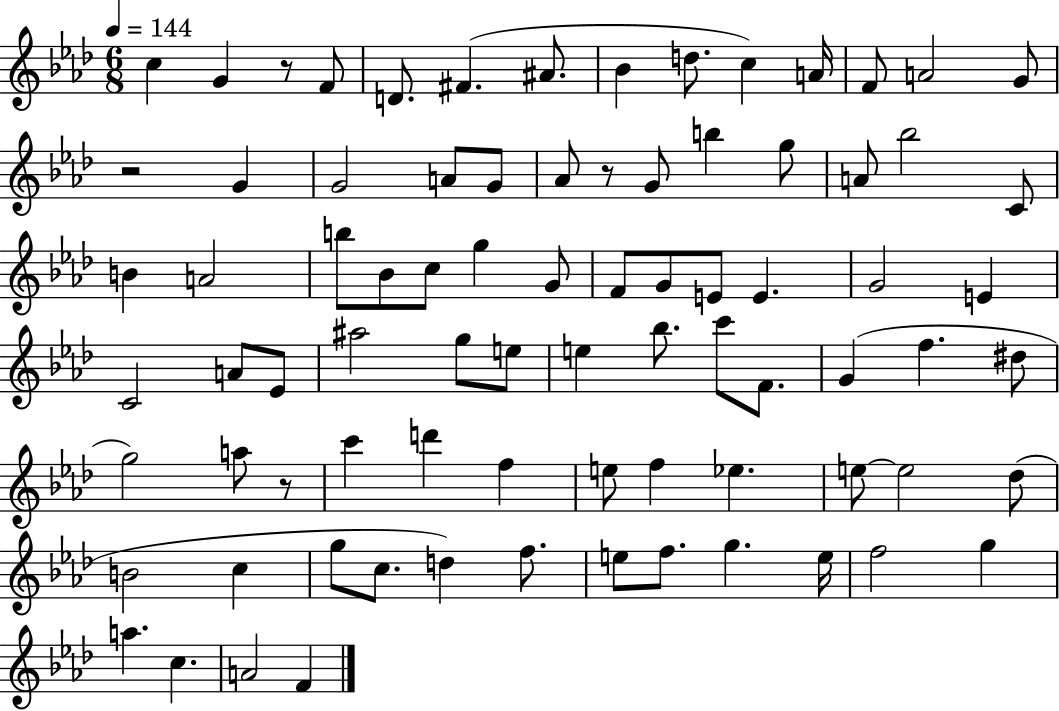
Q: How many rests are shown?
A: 4